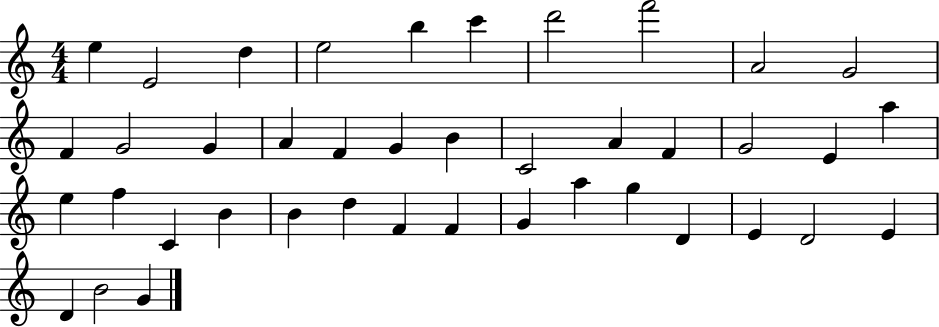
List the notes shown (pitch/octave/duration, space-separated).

E5/q E4/h D5/q E5/h B5/q C6/q D6/h F6/h A4/h G4/h F4/q G4/h G4/q A4/q F4/q G4/q B4/q C4/h A4/q F4/q G4/h E4/q A5/q E5/q F5/q C4/q B4/q B4/q D5/q F4/q F4/q G4/q A5/q G5/q D4/q E4/q D4/h E4/q D4/q B4/h G4/q